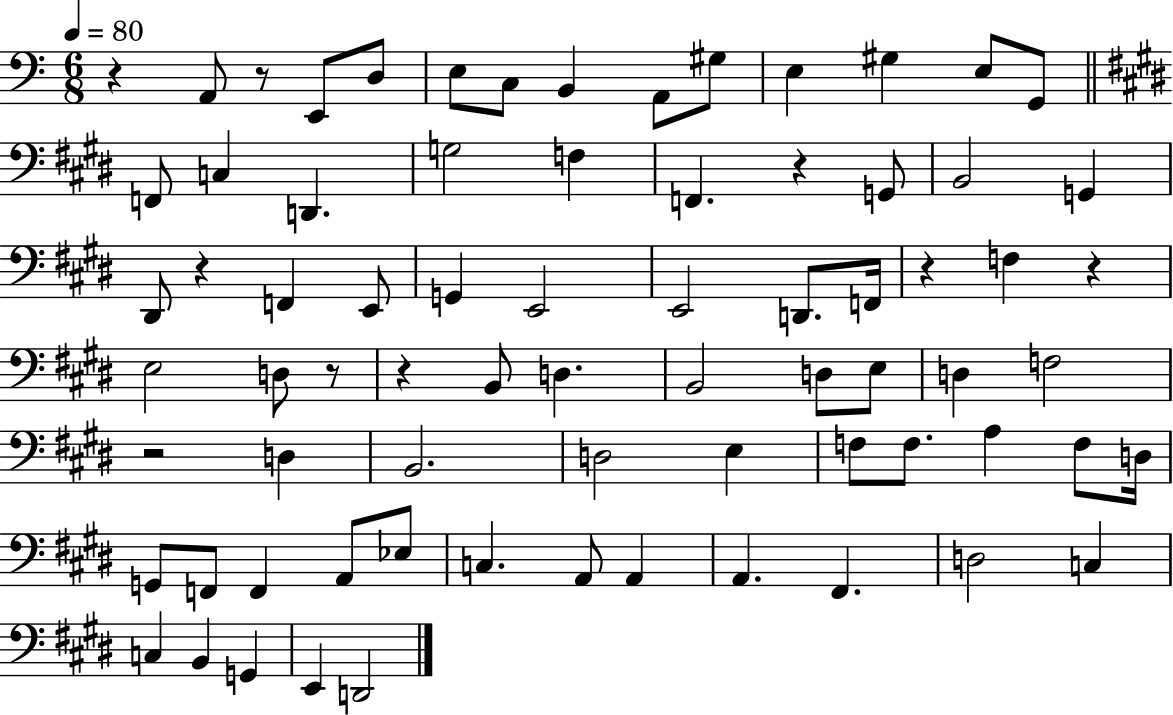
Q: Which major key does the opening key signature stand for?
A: C major